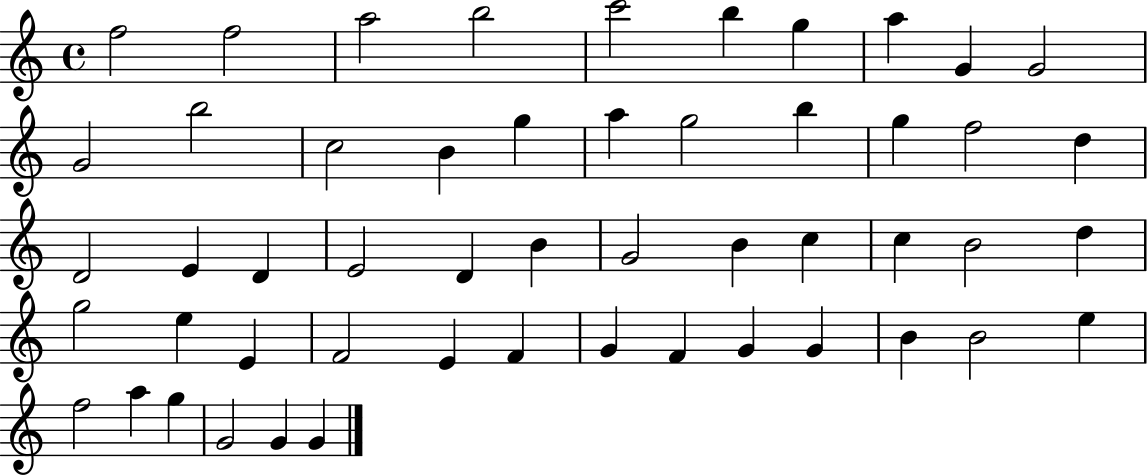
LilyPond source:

{
  \clef treble
  \time 4/4
  \defaultTimeSignature
  \key c \major
  f''2 f''2 | a''2 b''2 | c'''2 b''4 g''4 | a''4 g'4 g'2 | \break g'2 b''2 | c''2 b'4 g''4 | a''4 g''2 b''4 | g''4 f''2 d''4 | \break d'2 e'4 d'4 | e'2 d'4 b'4 | g'2 b'4 c''4 | c''4 b'2 d''4 | \break g''2 e''4 e'4 | f'2 e'4 f'4 | g'4 f'4 g'4 g'4 | b'4 b'2 e''4 | \break f''2 a''4 g''4 | g'2 g'4 g'4 | \bar "|."
}